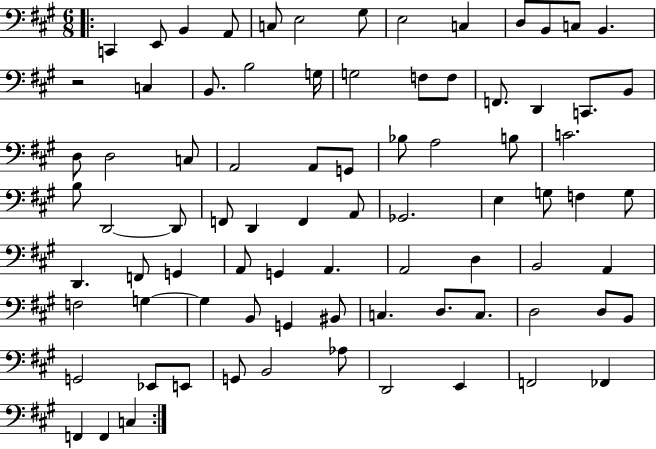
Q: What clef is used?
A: bass